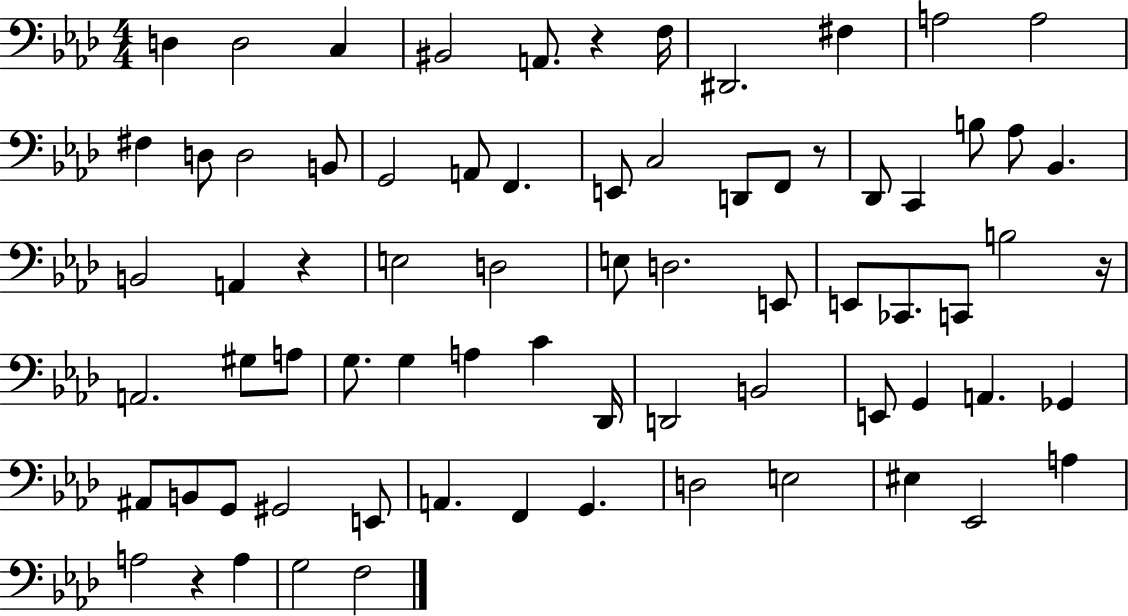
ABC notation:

X:1
T:
M:4/4
L:1/8
K:Ab clef=bass
=D,2 =D,4 C,2 | ^B,,4 =A,,3/2 z2 F,/2 | ^D,,6 ^F,2 | =A,4 =A,4 |
^F,2 =D, =D,4 =B,, | G,,4 =A,, F,,3 | =E,, C,4 =D,, F,, z | D,, C,,2 =B, A, _B,,3 |
=B,,4 =A,,2 z2 | =E,4 =D,4 | =E, =D,6 =E,, | =E,, _C,,3/2 =C,, =B,4 z/2 |
=A,,6 ^G, =A, | G,3/2 G,2 =A,2 C2 D,,/2 | =D,,4 =B,,4 | =E,, G,,2 =A,,3 _G,,2 |
^A,, =B,, G,, ^G,,4 =E,, | =A,,3 F,,2 G,,3 | =D,4 =E,4 | ^E,2 _E,,4 =A,2 |
=A,4 z2 =A,2 | G,4 F,4 |]